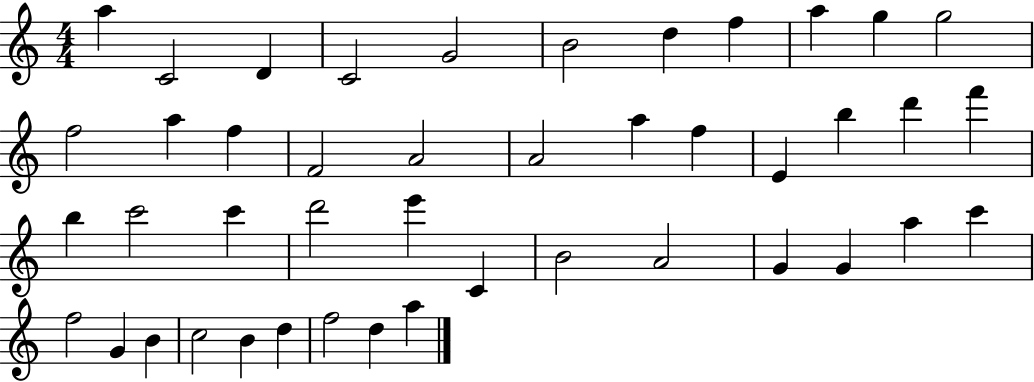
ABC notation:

X:1
T:
M:4/4
L:1/8
K:C
a2 C4 D2 | C4 G4 | B4 d2 f2 | a2 g2 g4 |
f4 a2 f2 | F4 A4 | A4 a2 f2 | E2 b2 d'2 f'2 |
b2 c'4 c'2 | d'4 e'2 C2 | B4 A4 | G2 G2 a2 c'2 |
f4 G2 B2 | c4 B2 d2 | f4 d2 a2 |]